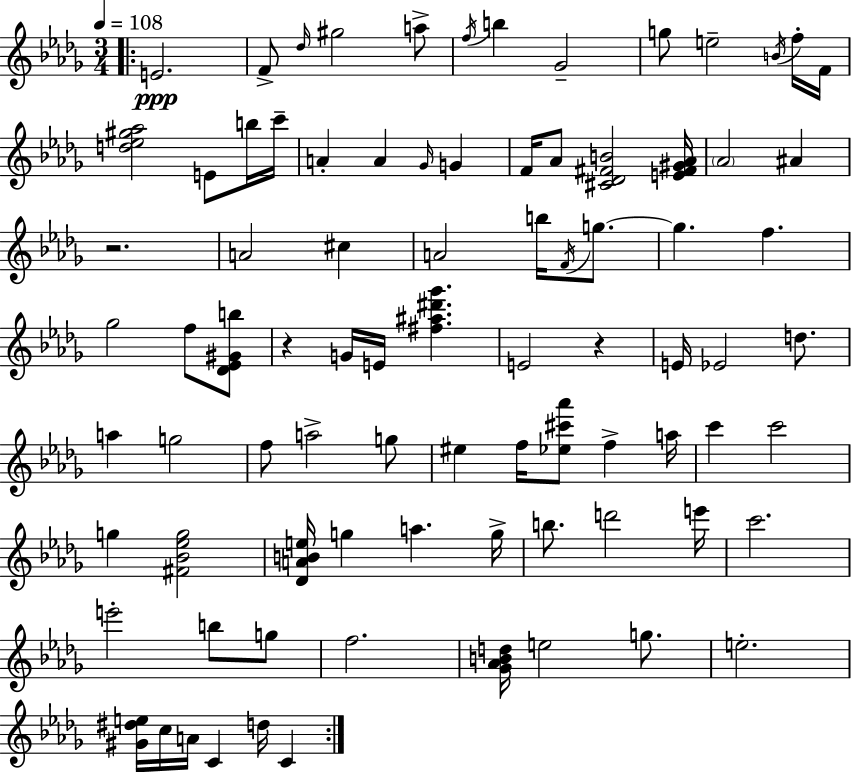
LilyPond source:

{
  \clef treble
  \numericTimeSignature
  \time 3/4
  \key bes \minor
  \tempo 4 = 108
  \repeat volta 2 { \bar ".|:" e'2.\ppp | f'8-> \grace { des''16 } gis''2 a''8-> | \acciaccatura { f''16 } b''4 ges'2-- | g''8 e''2-- \acciaccatura { b'16 } f''16-. f'16 | \break <d'' ees'' gis'' aes''>2 e'8 b''16 c'''16-- | a'4-. a'4 \grace { ges'16 } g'4 | f'16 aes'8 <cis' des' fis' b'>2 <e' fis' gis' aes'>16 | \parenthesize aes'2 ais'4 | \break r2. | a'2 cis''4 | a'2 b''16 \acciaccatura { f'16 } g''8.~ | g''4. f''4. | \break ges''2 f''8 <des' ees' gis' b''>8 | r4 g'16 e'16 <fis'' ais'' dis''' ges'''>4. | e'2 r4 | e'16 ees'2 d''8. | \break a''4 g''2 | f''8 a''2-> g''8 | eis''4 f''16 <ees'' cis''' aes'''>8 f''4-> a''16 | c'''4 c'''2 | \break g''4 <fis' bes' ees'' g''>2 | <des' a' b' e''>16 g''4 a''4. g''16-> | b''8. d'''2 e'''16 | c'''2. | \break e'''2-. b''8 g''8 | f''2. | <ges' aes' b' d''>16 e''2 g''8. | e''2.-. | \break <gis' dis'' e''>16 c''16 a'16 c'4 d''16 c'4 | }
}